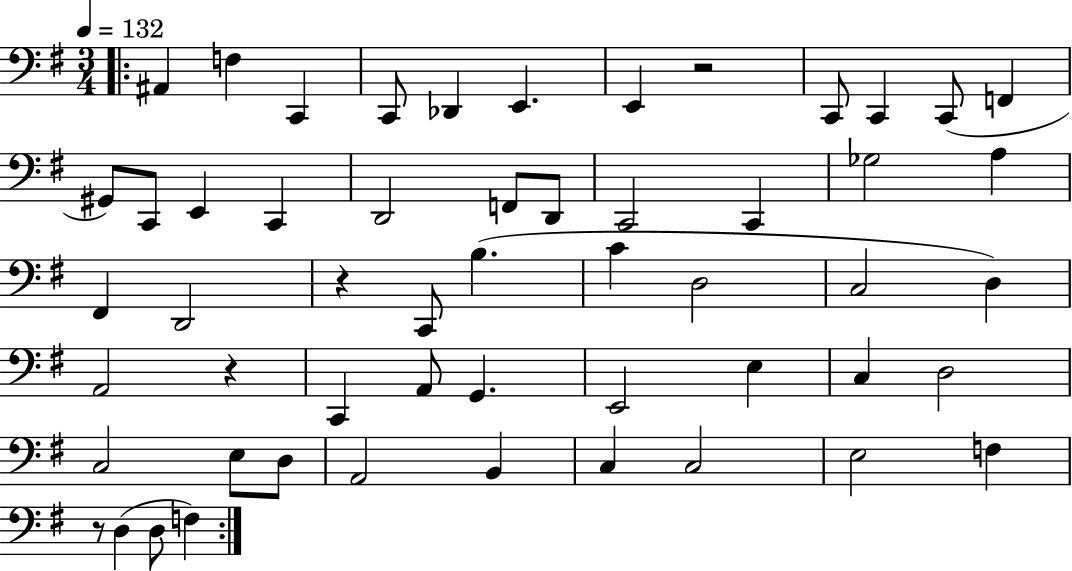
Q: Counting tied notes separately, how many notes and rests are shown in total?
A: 54